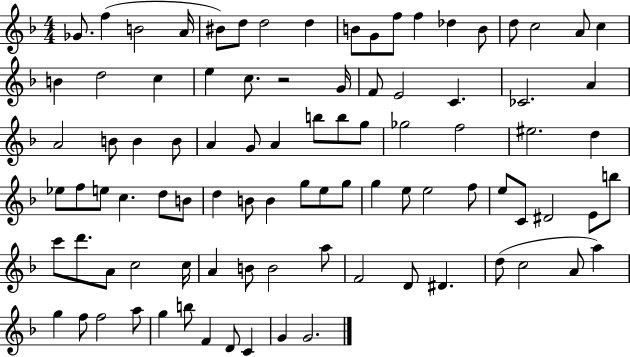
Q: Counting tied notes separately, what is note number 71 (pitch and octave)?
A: B4